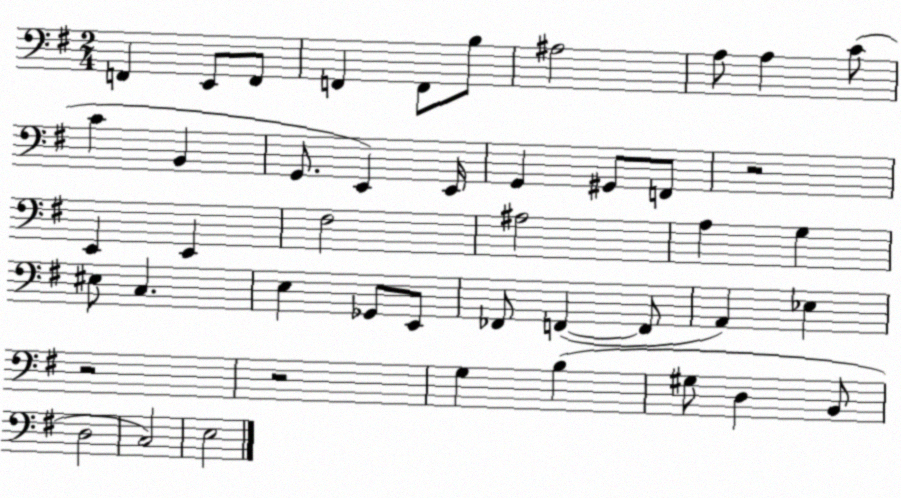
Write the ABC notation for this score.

X:1
T:
M:2/4
L:1/8
K:G clef=bass
=F,,2 E,, =F,, | =F,,2 =F,, B, | ^A,4 | A, A,2 (C |
C2 B,,2 | G,,3/2 E,,2) E,,/2 | G,,2 ^G,, =F,, | z4 |
E,,2 E,,2 | F,4 | ^A,4 | A,2 G,2 |
^E, C,3 | E,2 _G,, E,, | _F,, (=F,,2- =F,, | A,,2) _E,2 |
z4 | z4 | G,2 (B,2 | ^G, D,2 B,, |
D,4 | C,4) | E,4 |]